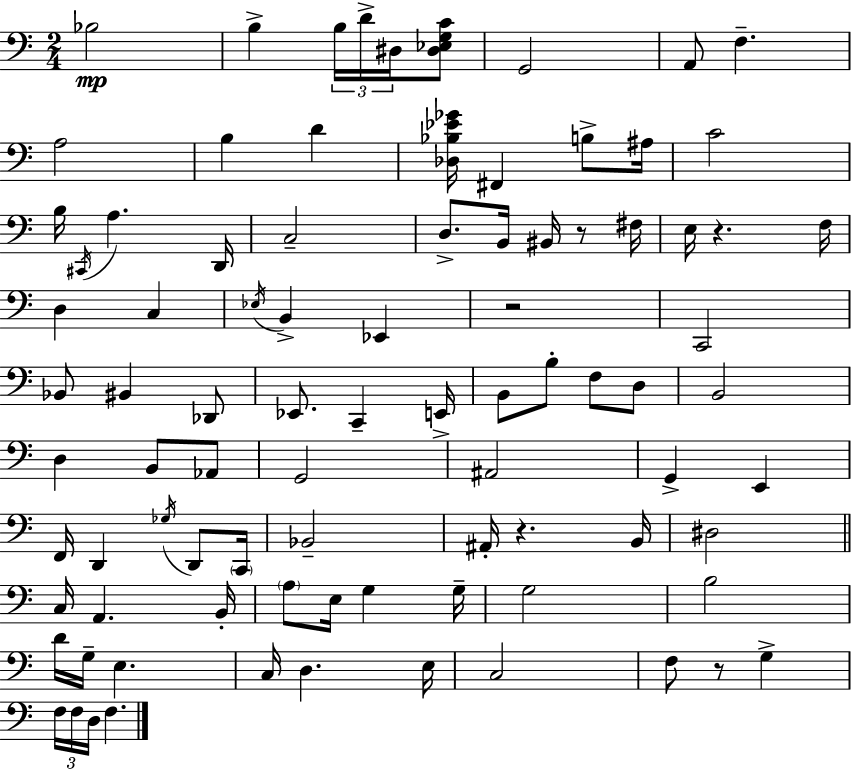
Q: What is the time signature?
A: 2/4